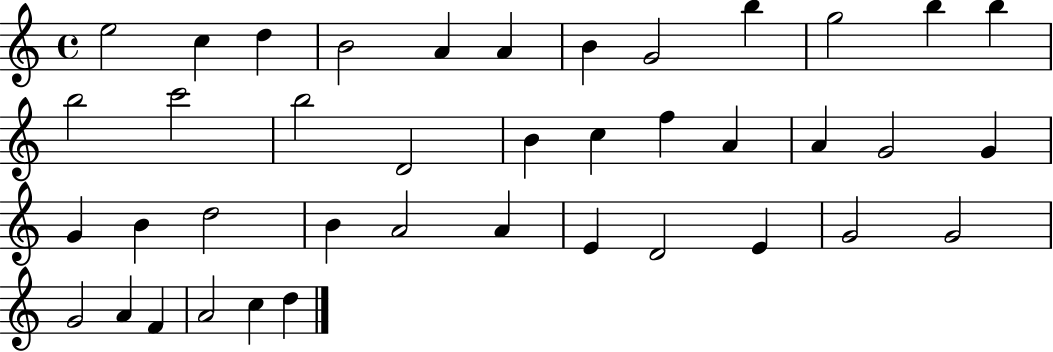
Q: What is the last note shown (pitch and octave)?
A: D5